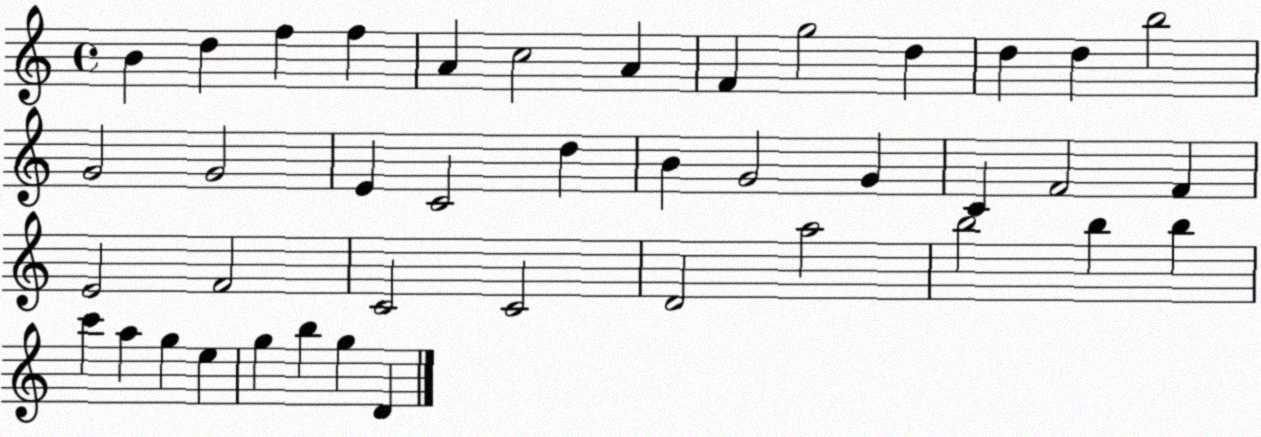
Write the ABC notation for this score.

X:1
T:
M:C
L:1/8
K:C
B2 d2 f2 f2 | A2 c4 A2 | F2 g4 d2 | d2 d2 b4 |
G4 G4 | E2 C4 d2 | B2 G4 G2 | C2 F4 F2 |
E4 F4 | C4 C4 | D4 a4 | b4 b2 b2 |
c'2 a2 g2 e2 | g2 b2 g2 D2 |]